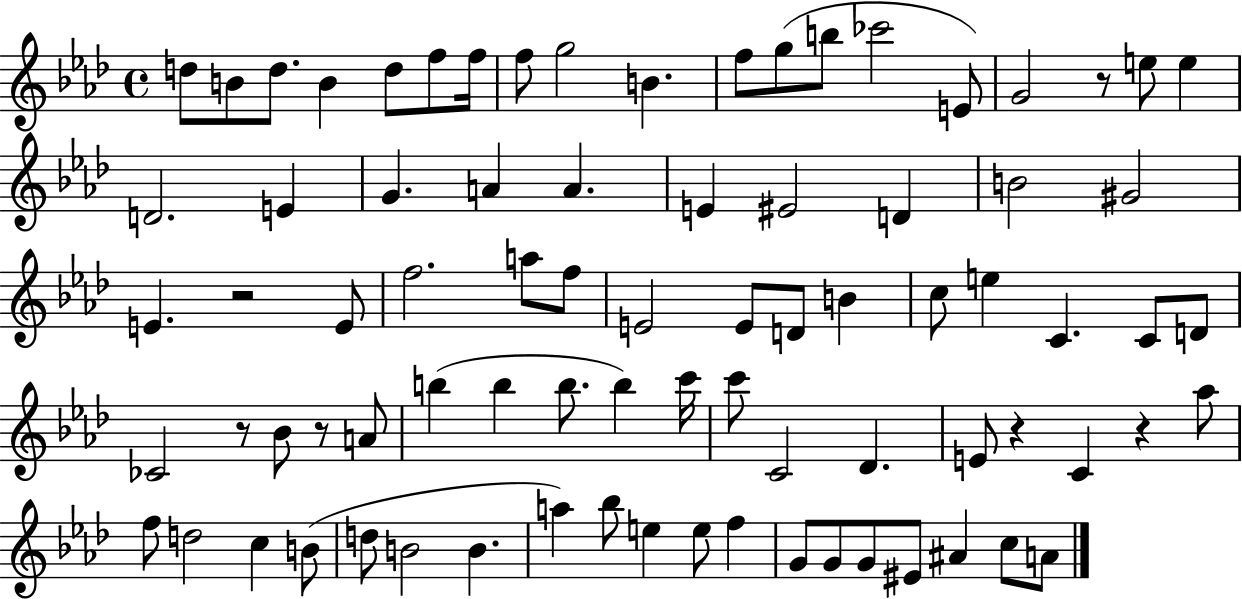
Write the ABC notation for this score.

X:1
T:
M:C
L:1/8
K:Ab
=d =B =d3/2 =B2 =d f f/2 | f g4 =B3 | f (g =b _c'4 =E) | G4 z =e =e2 |
=D6 =E2 | G3 =A2 =A3 | =E2 ^E4 =D2 | =B4 ^G4 |
=E3 z4 =E | f6 =a f | =E4 =E =D =B2 | c =e2 C3 C =D |
_C4 z B z =A | (=b2 =b2 =b3/2 =b2) c'/2 | c' C4 D3 | =E z2 C2 z2 a |
f =d4 c2 (=B | =d =B4 =B3 | =a2) b =e2 =e f2 | G G G ^E ^A2 c =A |]